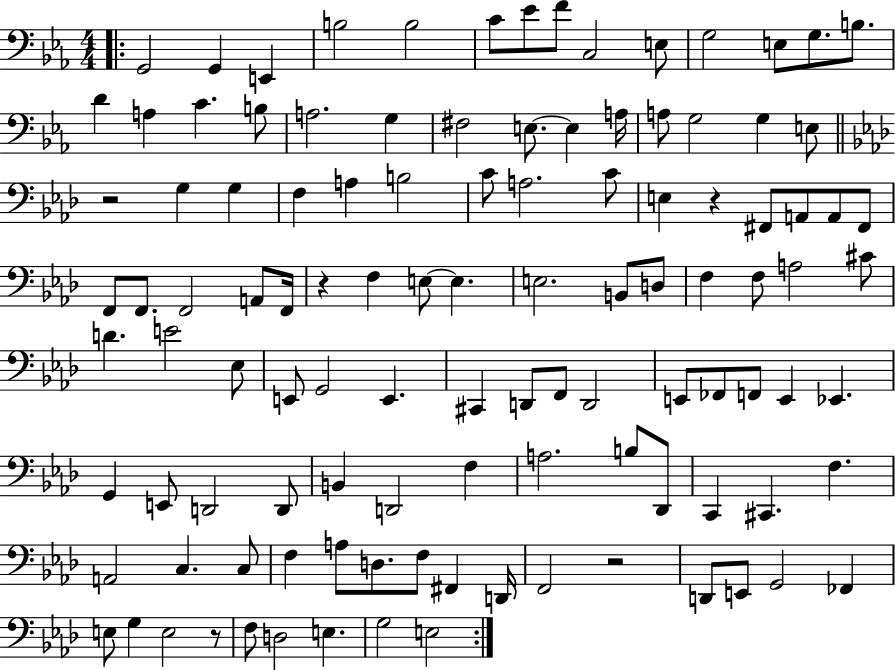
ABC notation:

X:1
T:
M:4/4
L:1/8
K:Eb clef=bass
|: G,,4 G,,2 =E,,2 | =B,4 =B,4 | C E F C,4 =E, | G,4 =E, G,3/2 =B,3/2 |
D2 =A,2 C3 =B, | =A,6 G,2 | ^F,4 =E,3/2- =E,2 =A,/2 | =A, G,4 G,2 =E, ||
K:Ab clef=bass
z4 G,2 G,2 | F,2 =A,2 =B,4 | C =A,6 C | =E,2 z2 ^F,, =A,, =A,, ^F,, |
F,, F,,3/2 F,,4 =A,, F,,/2 | z2 F,2 =E,- =E,3 | =E,6 =B,, =D, | F,2 F, =A,4 ^C |
=D3 =E4 _E, | =E,, G,,4 =E,,3 | ^C,,2 =D,, F,, =D,,4 | =E,, _F,, =F,, =E,,2 _E,,3 |
G,,2 =E,, =D,,4 =D,, | =B,,2 =D,,4 F,2 | =A,6 =B, D,, | C,,2 ^C,,3 F,3 |
=A,,4 C,3 C, | F,2 =A, =D,3/2 F, ^F,,2 =D,,/2 | F,,4 z4 | =D,, =E,, G,,4 _F,,2 |
=E, G,2 =E,4 z | F, =D,4 =E,3 | G,4 =E,4 :|